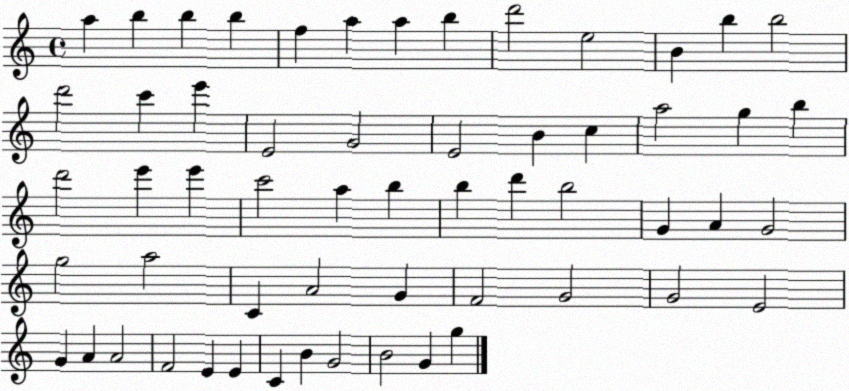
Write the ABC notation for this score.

X:1
T:
M:C
L:1/8
K:C
a2 b2 b2 b2 | f2 a2 a2 b2 | d'4 e4 | B2 b2 b4 |
d'4 c'2 e'2 | E4 G4 | E4 B2 c2 | a4 g2 b2 |
d'4 e'2 e'2 | c'4 a2 b2 | b2 d'2 b4 | G2 A2 G4 |
g4 a4 | C2 A4 G2 | F4 G4 | G4 E4 |
G2 A2 A4 | F4 E2 E2 | C2 B2 G4 | B4 G2 g2 |]